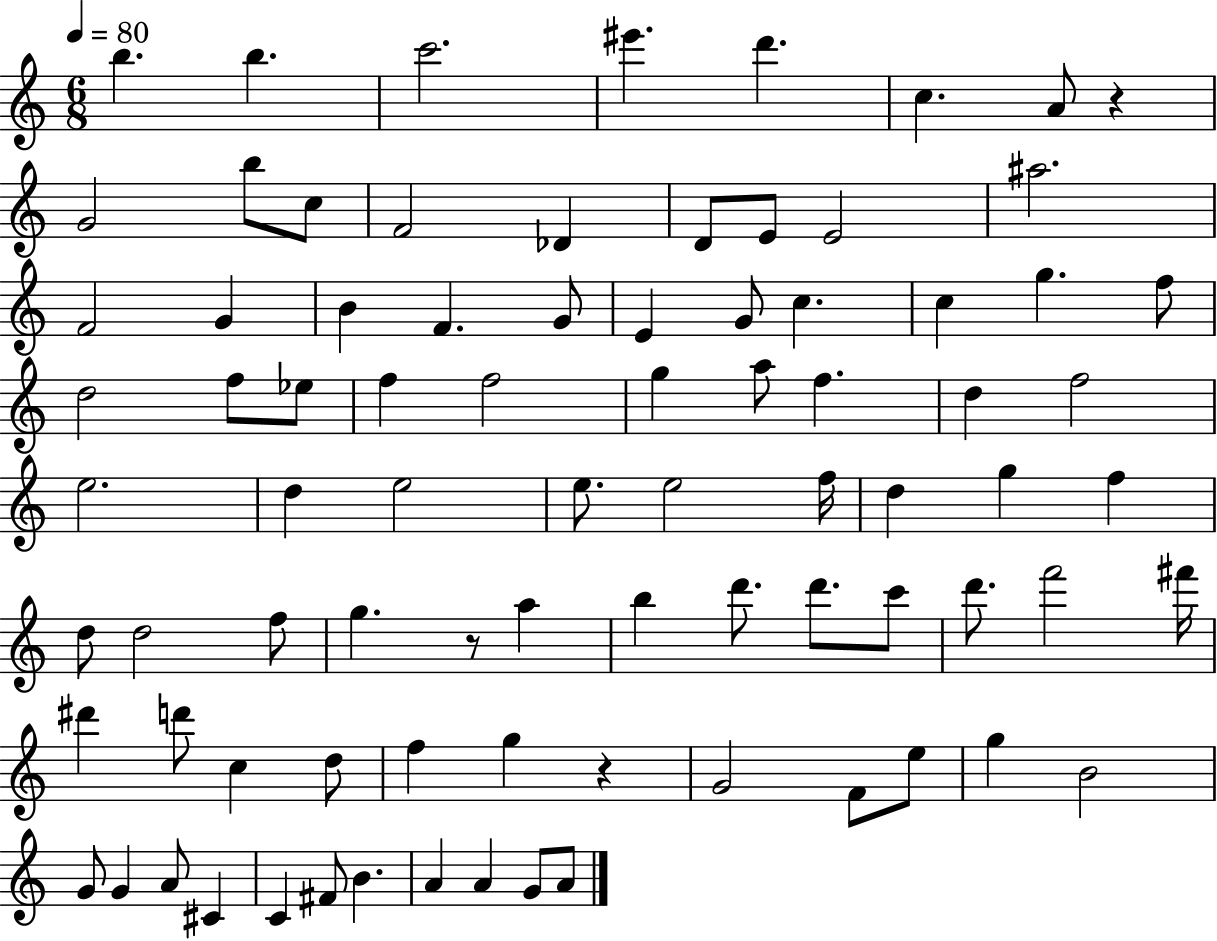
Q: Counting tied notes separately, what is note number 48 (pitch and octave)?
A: D5